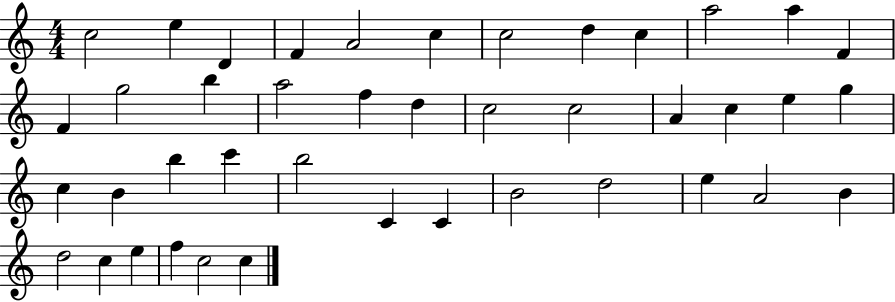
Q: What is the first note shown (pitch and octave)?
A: C5